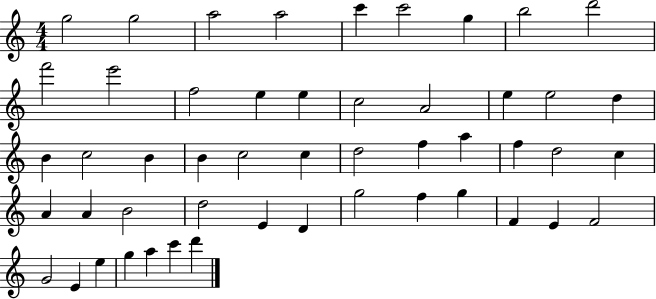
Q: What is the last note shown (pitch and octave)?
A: D6